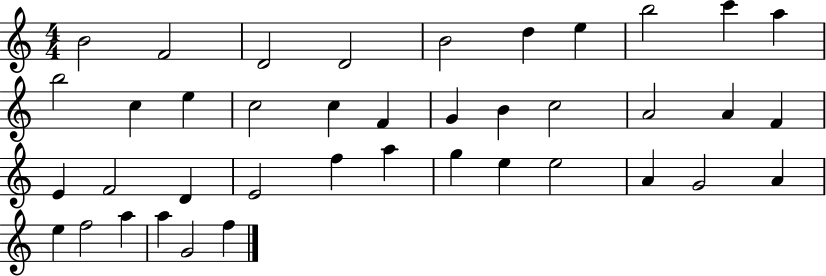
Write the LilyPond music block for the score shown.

{
  \clef treble
  \numericTimeSignature
  \time 4/4
  \key c \major
  b'2 f'2 | d'2 d'2 | b'2 d''4 e''4 | b''2 c'''4 a''4 | \break b''2 c''4 e''4 | c''2 c''4 f'4 | g'4 b'4 c''2 | a'2 a'4 f'4 | \break e'4 f'2 d'4 | e'2 f''4 a''4 | g''4 e''4 e''2 | a'4 g'2 a'4 | \break e''4 f''2 a''4 | a''4 g'2 f''4 | \bar "|."
}